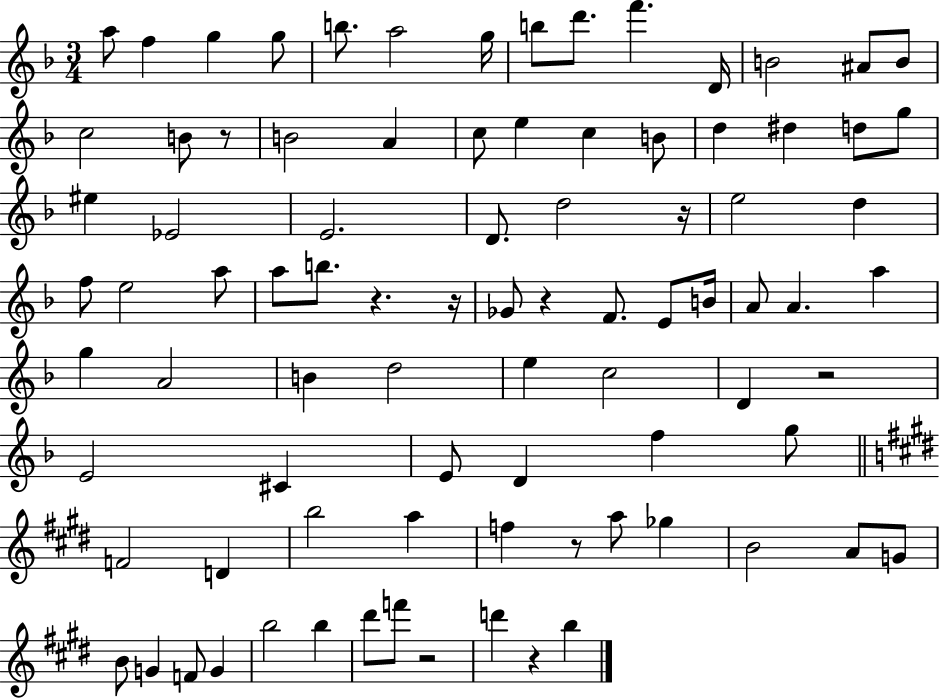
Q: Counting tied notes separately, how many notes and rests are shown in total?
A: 87